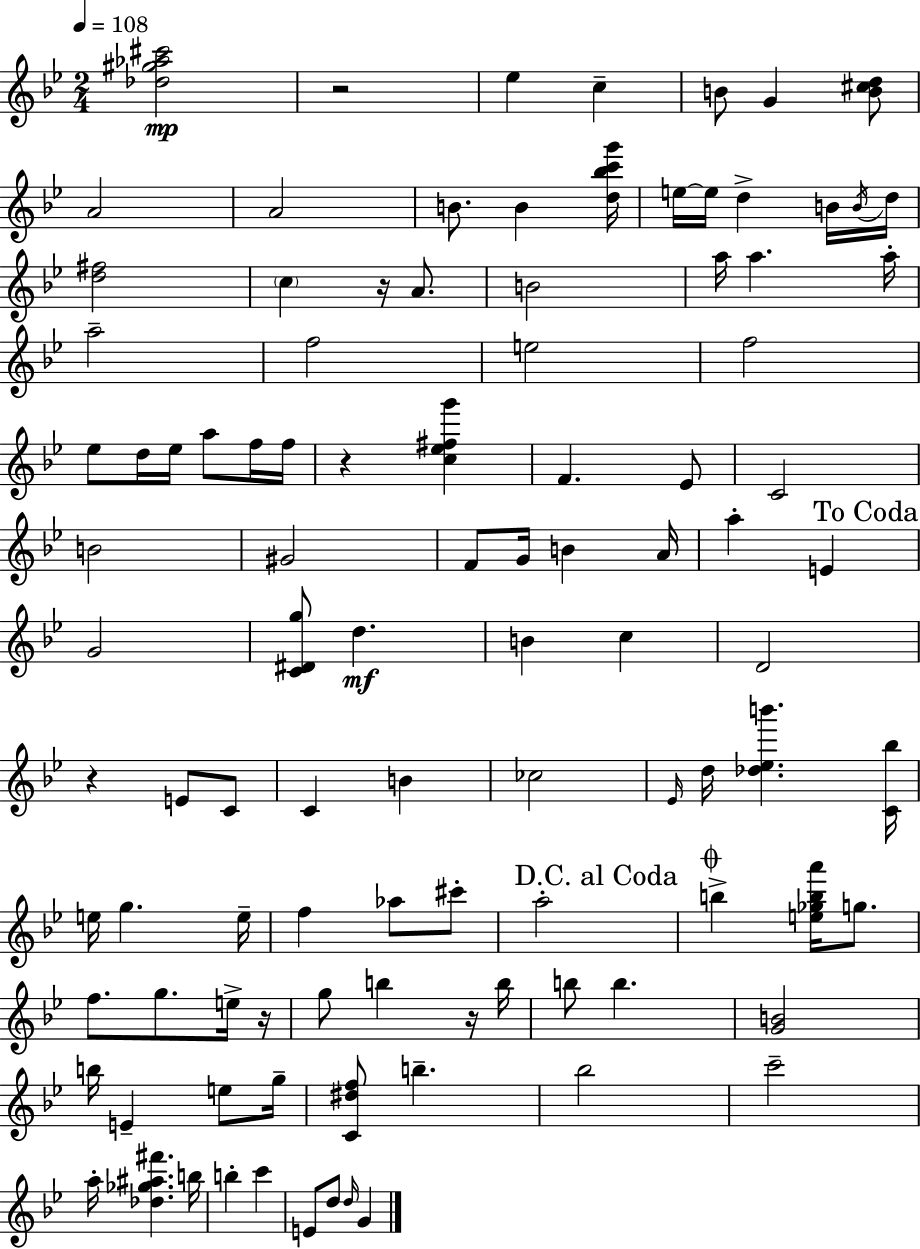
{
  \clef treble
  \numericTimeSignature
  \time 2/4
  \key bes \major
  \tempo 4 = 108
  <des'' gis'' aes'' cis'''>2\mp | r2 | ees''4 c''4-- | b'8 g'4 <b' cis'' d''>8 | \break a'2 | a'2 | b'8. b'4 <d'' bes'' c''' g'''>16 | e''16~ e''16 d''4-> b'16 \acciaccatura { b'16 } d''16 | \break <d'' fis''>2 | \parenthesize c''4 r16 a'8. | b'2 | a''16 a''4. a''16-. | \break a''2-- | f''2 | e''2 | f''2 | \break ees''8 d''16 ees''16 a''8 f''16 f''16 | r4 <c'' ees'' fis'' g'''>4 | f'4. ees'8 | c'2 | \break b'2 | gis'2 | f'8 g'16 b'4 a'16 | a''4-. e'4 | \break \once \override Score.RehearsalMark.break-visibility = #begin-of-line-invisible \once \override Score.RehearsalMark.self-alignment-X = #RIGHT \mark "To Coda" g'2 | <c' dis' g''>8 d''4.\mf | b'4 c''4 | d'2 | \break r4 e'8 c'8 | c'4 b'4 | ces''2 | \grace { ees'16 } d''16 <des'' ees'' b'''>4. <c' bes''>16 | \break e''16 g''4. e''16-- | f''4 aes''8 cis'''8-. | a''2-. | \once \override Score.RehearsalMark.break-visibility = #begin-of-line-invisible \once \override Score.RehearsalMark.self-alignment-X = #RIGHT \mark "D.C. al Coda" <>^\markup { \musicglyph "scripts.coda" } b''4-> <e'' ges'' b'' a'''>16 g''8. | \break f''8. g''8. e''16-> r16 | g''8 b''4 r16 b''16 | b''8 b''4. | <g' b'>2 | \break b''16 e'4-- e''8 g''16-- | <c' dis'' f''>8 b''4.-- | bes''2 | c'''2-- | \break a''16-. <des'' ges'' ais'' fis'''>4. b''16 | b''4-. c'''4 | e'8 d''8 \grace { d''16 } g'4 | \bar "|."
}